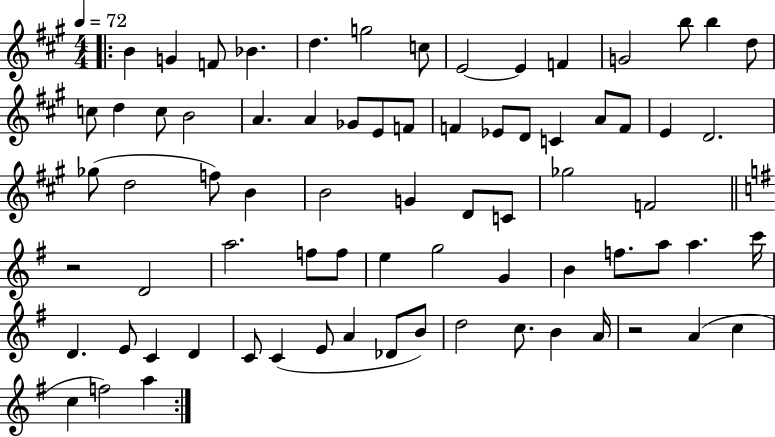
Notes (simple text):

B4/q G4/q F4/e Bb4/q. D5/q. G5/h C5/e E4/h E4/q F4/q G4/h B5/e B5/q D5/e C5/e D5/q C5/e B4/h A4/q. A4/q Gb4/e E4/e F4/e F4/q Eb4/e D4/e C4/q A4/e F4/e E4/q D4/h. Gb5/e D5/h F5/e B4/q B4/h G4/q D4/e C4/e Gb5/h F4/h R/h D4/h A5/h. F5/e F5/e E5/q G5/h G4/q B4/q F5/e. A5/e A5/q. C6/s D4/q. E4/e C4/q D4/q C4/e C4/q E4/e A4/q Db4/e B4/e D5/h C5/e. B4/q A4/s R/h A4/q C5/q C5/q F5/h A5/q